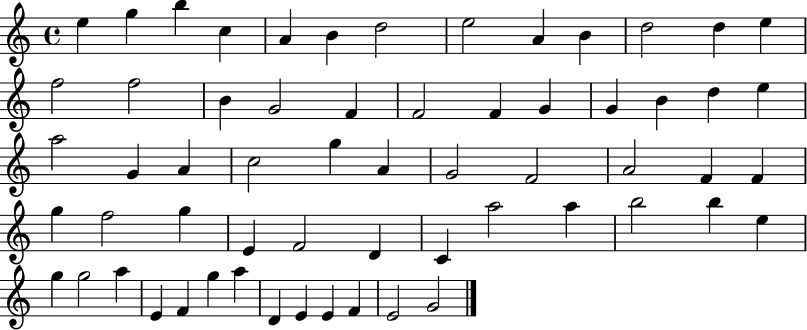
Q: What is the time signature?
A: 4/4